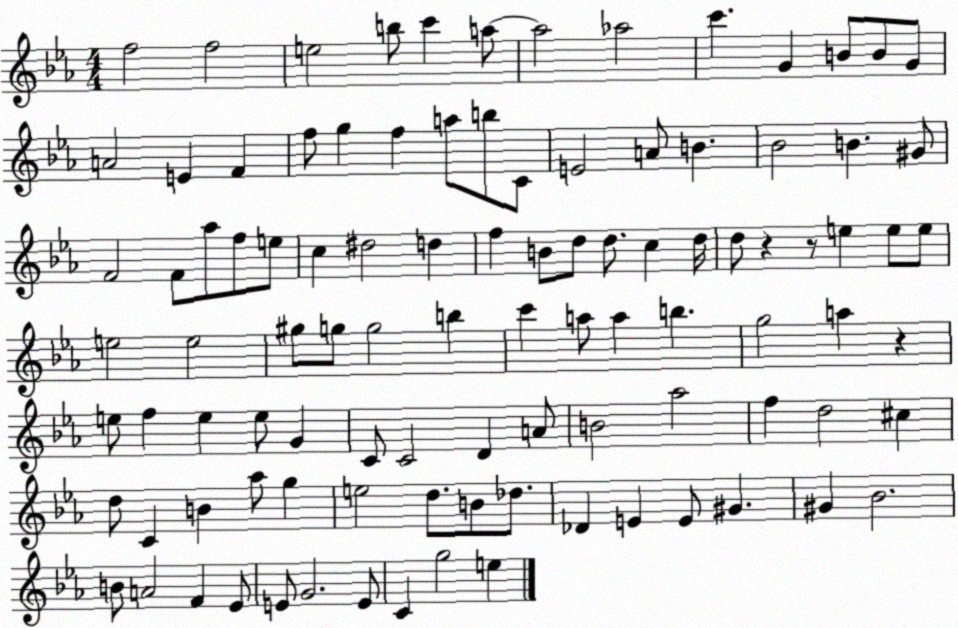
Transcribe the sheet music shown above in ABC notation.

X:1
T:
M:4/4
L:1/8
K:Eb
f4 f4 | =e4 =b c'2 =a- | =a4 _a4 | c'3 G2 =B =B G |
=A4 =E2 F2 | f g2 f2 =a =b C | =E4 =A =B3 | B4 =B3 ^G |
F4 F a f =e | c2 ^d4 =d2 | f2 =B d d3/2 c2 d/2 | d z2 z =e2 =e =e |
=e4 =e4 | ^g =g =g4 =b2 | c'2 =a =a2 =b3 | g4 =a2 z2 |
=e f2 =e2 =e G2 | C C4 D2 =A | =B4 a4 | f2 d4 ^c2 |
d C2 =B2 a g2 | =e4 d3/2 =B _d3/2 | _D2 =E2 =E ^G3 | ^G2 B6 |
=B =A4 F2 E | =E G6 =E | C2 g4 =e2 |]